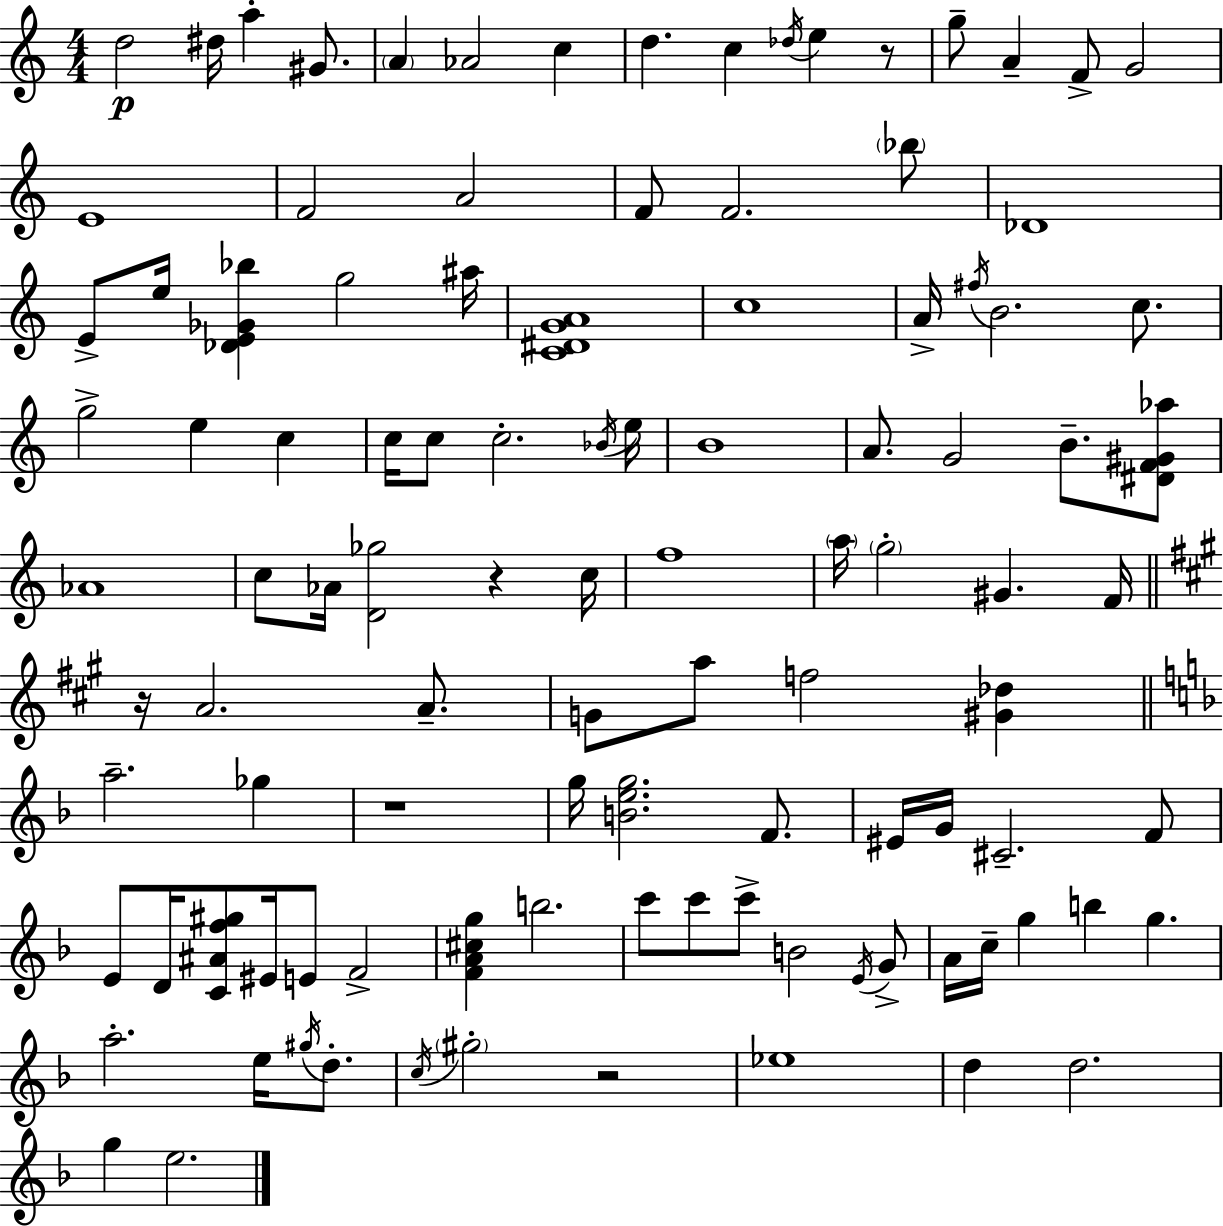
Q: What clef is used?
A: treble